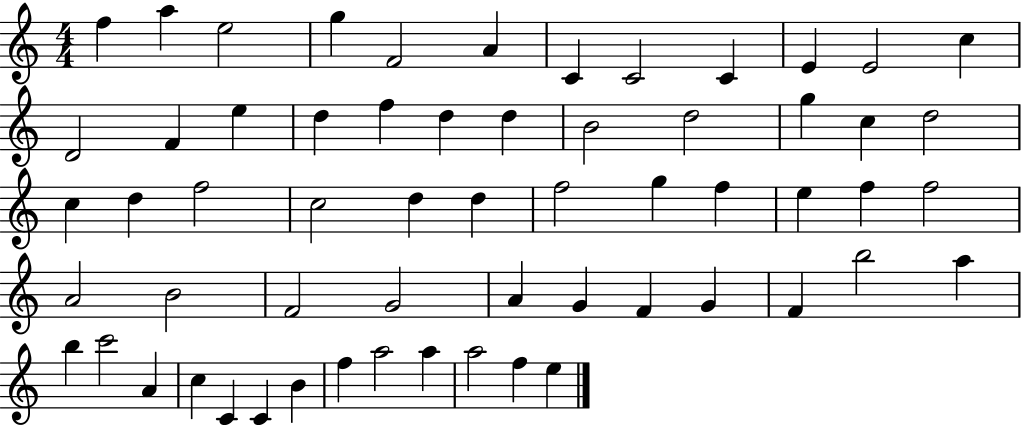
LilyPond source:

{
  \clef treble
  \numericTimeSignature
  \time 4/4
  \key c \major
  f''4 a''4 e''2 | g''4 f'2 a'4 | c'4 c'2 c'4 | e'4 e'2 c''4 | \break d'2 f'4 e''4 | d''4 f''4 d''4 d''4 | b'2 d''2 | g''4 c''4 d''2 | \break c''4 d''4 f''2 | c''2 d''4 d''4 | f''2 g''4 f''4 | e''4 f''4 f''2 | \break a'2 b'2 | f'2 g'2 | a'4 g'4 f'4 g'4 | f'4 b''2 a''4 | \break b''4 c'''2 a'4 | c''4 c'4 c'4 b'4 | f''4 a''2 a''4 | a''2 f''4 e''4 | \break \bar "|."
}